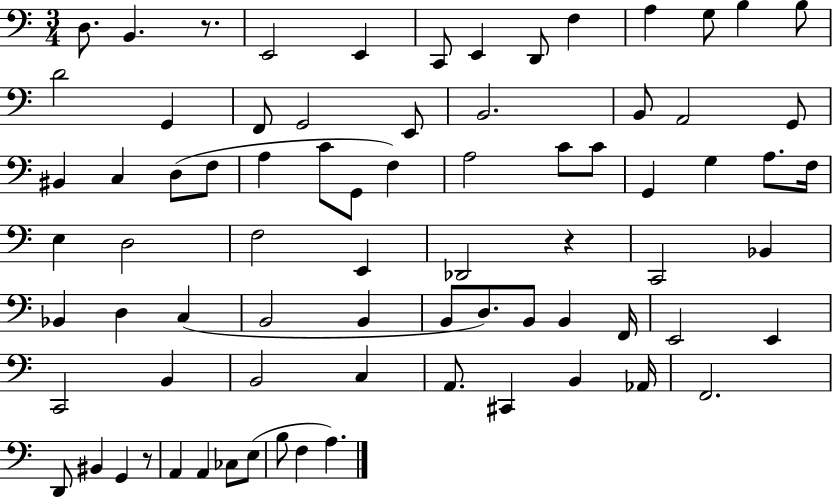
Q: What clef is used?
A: bass